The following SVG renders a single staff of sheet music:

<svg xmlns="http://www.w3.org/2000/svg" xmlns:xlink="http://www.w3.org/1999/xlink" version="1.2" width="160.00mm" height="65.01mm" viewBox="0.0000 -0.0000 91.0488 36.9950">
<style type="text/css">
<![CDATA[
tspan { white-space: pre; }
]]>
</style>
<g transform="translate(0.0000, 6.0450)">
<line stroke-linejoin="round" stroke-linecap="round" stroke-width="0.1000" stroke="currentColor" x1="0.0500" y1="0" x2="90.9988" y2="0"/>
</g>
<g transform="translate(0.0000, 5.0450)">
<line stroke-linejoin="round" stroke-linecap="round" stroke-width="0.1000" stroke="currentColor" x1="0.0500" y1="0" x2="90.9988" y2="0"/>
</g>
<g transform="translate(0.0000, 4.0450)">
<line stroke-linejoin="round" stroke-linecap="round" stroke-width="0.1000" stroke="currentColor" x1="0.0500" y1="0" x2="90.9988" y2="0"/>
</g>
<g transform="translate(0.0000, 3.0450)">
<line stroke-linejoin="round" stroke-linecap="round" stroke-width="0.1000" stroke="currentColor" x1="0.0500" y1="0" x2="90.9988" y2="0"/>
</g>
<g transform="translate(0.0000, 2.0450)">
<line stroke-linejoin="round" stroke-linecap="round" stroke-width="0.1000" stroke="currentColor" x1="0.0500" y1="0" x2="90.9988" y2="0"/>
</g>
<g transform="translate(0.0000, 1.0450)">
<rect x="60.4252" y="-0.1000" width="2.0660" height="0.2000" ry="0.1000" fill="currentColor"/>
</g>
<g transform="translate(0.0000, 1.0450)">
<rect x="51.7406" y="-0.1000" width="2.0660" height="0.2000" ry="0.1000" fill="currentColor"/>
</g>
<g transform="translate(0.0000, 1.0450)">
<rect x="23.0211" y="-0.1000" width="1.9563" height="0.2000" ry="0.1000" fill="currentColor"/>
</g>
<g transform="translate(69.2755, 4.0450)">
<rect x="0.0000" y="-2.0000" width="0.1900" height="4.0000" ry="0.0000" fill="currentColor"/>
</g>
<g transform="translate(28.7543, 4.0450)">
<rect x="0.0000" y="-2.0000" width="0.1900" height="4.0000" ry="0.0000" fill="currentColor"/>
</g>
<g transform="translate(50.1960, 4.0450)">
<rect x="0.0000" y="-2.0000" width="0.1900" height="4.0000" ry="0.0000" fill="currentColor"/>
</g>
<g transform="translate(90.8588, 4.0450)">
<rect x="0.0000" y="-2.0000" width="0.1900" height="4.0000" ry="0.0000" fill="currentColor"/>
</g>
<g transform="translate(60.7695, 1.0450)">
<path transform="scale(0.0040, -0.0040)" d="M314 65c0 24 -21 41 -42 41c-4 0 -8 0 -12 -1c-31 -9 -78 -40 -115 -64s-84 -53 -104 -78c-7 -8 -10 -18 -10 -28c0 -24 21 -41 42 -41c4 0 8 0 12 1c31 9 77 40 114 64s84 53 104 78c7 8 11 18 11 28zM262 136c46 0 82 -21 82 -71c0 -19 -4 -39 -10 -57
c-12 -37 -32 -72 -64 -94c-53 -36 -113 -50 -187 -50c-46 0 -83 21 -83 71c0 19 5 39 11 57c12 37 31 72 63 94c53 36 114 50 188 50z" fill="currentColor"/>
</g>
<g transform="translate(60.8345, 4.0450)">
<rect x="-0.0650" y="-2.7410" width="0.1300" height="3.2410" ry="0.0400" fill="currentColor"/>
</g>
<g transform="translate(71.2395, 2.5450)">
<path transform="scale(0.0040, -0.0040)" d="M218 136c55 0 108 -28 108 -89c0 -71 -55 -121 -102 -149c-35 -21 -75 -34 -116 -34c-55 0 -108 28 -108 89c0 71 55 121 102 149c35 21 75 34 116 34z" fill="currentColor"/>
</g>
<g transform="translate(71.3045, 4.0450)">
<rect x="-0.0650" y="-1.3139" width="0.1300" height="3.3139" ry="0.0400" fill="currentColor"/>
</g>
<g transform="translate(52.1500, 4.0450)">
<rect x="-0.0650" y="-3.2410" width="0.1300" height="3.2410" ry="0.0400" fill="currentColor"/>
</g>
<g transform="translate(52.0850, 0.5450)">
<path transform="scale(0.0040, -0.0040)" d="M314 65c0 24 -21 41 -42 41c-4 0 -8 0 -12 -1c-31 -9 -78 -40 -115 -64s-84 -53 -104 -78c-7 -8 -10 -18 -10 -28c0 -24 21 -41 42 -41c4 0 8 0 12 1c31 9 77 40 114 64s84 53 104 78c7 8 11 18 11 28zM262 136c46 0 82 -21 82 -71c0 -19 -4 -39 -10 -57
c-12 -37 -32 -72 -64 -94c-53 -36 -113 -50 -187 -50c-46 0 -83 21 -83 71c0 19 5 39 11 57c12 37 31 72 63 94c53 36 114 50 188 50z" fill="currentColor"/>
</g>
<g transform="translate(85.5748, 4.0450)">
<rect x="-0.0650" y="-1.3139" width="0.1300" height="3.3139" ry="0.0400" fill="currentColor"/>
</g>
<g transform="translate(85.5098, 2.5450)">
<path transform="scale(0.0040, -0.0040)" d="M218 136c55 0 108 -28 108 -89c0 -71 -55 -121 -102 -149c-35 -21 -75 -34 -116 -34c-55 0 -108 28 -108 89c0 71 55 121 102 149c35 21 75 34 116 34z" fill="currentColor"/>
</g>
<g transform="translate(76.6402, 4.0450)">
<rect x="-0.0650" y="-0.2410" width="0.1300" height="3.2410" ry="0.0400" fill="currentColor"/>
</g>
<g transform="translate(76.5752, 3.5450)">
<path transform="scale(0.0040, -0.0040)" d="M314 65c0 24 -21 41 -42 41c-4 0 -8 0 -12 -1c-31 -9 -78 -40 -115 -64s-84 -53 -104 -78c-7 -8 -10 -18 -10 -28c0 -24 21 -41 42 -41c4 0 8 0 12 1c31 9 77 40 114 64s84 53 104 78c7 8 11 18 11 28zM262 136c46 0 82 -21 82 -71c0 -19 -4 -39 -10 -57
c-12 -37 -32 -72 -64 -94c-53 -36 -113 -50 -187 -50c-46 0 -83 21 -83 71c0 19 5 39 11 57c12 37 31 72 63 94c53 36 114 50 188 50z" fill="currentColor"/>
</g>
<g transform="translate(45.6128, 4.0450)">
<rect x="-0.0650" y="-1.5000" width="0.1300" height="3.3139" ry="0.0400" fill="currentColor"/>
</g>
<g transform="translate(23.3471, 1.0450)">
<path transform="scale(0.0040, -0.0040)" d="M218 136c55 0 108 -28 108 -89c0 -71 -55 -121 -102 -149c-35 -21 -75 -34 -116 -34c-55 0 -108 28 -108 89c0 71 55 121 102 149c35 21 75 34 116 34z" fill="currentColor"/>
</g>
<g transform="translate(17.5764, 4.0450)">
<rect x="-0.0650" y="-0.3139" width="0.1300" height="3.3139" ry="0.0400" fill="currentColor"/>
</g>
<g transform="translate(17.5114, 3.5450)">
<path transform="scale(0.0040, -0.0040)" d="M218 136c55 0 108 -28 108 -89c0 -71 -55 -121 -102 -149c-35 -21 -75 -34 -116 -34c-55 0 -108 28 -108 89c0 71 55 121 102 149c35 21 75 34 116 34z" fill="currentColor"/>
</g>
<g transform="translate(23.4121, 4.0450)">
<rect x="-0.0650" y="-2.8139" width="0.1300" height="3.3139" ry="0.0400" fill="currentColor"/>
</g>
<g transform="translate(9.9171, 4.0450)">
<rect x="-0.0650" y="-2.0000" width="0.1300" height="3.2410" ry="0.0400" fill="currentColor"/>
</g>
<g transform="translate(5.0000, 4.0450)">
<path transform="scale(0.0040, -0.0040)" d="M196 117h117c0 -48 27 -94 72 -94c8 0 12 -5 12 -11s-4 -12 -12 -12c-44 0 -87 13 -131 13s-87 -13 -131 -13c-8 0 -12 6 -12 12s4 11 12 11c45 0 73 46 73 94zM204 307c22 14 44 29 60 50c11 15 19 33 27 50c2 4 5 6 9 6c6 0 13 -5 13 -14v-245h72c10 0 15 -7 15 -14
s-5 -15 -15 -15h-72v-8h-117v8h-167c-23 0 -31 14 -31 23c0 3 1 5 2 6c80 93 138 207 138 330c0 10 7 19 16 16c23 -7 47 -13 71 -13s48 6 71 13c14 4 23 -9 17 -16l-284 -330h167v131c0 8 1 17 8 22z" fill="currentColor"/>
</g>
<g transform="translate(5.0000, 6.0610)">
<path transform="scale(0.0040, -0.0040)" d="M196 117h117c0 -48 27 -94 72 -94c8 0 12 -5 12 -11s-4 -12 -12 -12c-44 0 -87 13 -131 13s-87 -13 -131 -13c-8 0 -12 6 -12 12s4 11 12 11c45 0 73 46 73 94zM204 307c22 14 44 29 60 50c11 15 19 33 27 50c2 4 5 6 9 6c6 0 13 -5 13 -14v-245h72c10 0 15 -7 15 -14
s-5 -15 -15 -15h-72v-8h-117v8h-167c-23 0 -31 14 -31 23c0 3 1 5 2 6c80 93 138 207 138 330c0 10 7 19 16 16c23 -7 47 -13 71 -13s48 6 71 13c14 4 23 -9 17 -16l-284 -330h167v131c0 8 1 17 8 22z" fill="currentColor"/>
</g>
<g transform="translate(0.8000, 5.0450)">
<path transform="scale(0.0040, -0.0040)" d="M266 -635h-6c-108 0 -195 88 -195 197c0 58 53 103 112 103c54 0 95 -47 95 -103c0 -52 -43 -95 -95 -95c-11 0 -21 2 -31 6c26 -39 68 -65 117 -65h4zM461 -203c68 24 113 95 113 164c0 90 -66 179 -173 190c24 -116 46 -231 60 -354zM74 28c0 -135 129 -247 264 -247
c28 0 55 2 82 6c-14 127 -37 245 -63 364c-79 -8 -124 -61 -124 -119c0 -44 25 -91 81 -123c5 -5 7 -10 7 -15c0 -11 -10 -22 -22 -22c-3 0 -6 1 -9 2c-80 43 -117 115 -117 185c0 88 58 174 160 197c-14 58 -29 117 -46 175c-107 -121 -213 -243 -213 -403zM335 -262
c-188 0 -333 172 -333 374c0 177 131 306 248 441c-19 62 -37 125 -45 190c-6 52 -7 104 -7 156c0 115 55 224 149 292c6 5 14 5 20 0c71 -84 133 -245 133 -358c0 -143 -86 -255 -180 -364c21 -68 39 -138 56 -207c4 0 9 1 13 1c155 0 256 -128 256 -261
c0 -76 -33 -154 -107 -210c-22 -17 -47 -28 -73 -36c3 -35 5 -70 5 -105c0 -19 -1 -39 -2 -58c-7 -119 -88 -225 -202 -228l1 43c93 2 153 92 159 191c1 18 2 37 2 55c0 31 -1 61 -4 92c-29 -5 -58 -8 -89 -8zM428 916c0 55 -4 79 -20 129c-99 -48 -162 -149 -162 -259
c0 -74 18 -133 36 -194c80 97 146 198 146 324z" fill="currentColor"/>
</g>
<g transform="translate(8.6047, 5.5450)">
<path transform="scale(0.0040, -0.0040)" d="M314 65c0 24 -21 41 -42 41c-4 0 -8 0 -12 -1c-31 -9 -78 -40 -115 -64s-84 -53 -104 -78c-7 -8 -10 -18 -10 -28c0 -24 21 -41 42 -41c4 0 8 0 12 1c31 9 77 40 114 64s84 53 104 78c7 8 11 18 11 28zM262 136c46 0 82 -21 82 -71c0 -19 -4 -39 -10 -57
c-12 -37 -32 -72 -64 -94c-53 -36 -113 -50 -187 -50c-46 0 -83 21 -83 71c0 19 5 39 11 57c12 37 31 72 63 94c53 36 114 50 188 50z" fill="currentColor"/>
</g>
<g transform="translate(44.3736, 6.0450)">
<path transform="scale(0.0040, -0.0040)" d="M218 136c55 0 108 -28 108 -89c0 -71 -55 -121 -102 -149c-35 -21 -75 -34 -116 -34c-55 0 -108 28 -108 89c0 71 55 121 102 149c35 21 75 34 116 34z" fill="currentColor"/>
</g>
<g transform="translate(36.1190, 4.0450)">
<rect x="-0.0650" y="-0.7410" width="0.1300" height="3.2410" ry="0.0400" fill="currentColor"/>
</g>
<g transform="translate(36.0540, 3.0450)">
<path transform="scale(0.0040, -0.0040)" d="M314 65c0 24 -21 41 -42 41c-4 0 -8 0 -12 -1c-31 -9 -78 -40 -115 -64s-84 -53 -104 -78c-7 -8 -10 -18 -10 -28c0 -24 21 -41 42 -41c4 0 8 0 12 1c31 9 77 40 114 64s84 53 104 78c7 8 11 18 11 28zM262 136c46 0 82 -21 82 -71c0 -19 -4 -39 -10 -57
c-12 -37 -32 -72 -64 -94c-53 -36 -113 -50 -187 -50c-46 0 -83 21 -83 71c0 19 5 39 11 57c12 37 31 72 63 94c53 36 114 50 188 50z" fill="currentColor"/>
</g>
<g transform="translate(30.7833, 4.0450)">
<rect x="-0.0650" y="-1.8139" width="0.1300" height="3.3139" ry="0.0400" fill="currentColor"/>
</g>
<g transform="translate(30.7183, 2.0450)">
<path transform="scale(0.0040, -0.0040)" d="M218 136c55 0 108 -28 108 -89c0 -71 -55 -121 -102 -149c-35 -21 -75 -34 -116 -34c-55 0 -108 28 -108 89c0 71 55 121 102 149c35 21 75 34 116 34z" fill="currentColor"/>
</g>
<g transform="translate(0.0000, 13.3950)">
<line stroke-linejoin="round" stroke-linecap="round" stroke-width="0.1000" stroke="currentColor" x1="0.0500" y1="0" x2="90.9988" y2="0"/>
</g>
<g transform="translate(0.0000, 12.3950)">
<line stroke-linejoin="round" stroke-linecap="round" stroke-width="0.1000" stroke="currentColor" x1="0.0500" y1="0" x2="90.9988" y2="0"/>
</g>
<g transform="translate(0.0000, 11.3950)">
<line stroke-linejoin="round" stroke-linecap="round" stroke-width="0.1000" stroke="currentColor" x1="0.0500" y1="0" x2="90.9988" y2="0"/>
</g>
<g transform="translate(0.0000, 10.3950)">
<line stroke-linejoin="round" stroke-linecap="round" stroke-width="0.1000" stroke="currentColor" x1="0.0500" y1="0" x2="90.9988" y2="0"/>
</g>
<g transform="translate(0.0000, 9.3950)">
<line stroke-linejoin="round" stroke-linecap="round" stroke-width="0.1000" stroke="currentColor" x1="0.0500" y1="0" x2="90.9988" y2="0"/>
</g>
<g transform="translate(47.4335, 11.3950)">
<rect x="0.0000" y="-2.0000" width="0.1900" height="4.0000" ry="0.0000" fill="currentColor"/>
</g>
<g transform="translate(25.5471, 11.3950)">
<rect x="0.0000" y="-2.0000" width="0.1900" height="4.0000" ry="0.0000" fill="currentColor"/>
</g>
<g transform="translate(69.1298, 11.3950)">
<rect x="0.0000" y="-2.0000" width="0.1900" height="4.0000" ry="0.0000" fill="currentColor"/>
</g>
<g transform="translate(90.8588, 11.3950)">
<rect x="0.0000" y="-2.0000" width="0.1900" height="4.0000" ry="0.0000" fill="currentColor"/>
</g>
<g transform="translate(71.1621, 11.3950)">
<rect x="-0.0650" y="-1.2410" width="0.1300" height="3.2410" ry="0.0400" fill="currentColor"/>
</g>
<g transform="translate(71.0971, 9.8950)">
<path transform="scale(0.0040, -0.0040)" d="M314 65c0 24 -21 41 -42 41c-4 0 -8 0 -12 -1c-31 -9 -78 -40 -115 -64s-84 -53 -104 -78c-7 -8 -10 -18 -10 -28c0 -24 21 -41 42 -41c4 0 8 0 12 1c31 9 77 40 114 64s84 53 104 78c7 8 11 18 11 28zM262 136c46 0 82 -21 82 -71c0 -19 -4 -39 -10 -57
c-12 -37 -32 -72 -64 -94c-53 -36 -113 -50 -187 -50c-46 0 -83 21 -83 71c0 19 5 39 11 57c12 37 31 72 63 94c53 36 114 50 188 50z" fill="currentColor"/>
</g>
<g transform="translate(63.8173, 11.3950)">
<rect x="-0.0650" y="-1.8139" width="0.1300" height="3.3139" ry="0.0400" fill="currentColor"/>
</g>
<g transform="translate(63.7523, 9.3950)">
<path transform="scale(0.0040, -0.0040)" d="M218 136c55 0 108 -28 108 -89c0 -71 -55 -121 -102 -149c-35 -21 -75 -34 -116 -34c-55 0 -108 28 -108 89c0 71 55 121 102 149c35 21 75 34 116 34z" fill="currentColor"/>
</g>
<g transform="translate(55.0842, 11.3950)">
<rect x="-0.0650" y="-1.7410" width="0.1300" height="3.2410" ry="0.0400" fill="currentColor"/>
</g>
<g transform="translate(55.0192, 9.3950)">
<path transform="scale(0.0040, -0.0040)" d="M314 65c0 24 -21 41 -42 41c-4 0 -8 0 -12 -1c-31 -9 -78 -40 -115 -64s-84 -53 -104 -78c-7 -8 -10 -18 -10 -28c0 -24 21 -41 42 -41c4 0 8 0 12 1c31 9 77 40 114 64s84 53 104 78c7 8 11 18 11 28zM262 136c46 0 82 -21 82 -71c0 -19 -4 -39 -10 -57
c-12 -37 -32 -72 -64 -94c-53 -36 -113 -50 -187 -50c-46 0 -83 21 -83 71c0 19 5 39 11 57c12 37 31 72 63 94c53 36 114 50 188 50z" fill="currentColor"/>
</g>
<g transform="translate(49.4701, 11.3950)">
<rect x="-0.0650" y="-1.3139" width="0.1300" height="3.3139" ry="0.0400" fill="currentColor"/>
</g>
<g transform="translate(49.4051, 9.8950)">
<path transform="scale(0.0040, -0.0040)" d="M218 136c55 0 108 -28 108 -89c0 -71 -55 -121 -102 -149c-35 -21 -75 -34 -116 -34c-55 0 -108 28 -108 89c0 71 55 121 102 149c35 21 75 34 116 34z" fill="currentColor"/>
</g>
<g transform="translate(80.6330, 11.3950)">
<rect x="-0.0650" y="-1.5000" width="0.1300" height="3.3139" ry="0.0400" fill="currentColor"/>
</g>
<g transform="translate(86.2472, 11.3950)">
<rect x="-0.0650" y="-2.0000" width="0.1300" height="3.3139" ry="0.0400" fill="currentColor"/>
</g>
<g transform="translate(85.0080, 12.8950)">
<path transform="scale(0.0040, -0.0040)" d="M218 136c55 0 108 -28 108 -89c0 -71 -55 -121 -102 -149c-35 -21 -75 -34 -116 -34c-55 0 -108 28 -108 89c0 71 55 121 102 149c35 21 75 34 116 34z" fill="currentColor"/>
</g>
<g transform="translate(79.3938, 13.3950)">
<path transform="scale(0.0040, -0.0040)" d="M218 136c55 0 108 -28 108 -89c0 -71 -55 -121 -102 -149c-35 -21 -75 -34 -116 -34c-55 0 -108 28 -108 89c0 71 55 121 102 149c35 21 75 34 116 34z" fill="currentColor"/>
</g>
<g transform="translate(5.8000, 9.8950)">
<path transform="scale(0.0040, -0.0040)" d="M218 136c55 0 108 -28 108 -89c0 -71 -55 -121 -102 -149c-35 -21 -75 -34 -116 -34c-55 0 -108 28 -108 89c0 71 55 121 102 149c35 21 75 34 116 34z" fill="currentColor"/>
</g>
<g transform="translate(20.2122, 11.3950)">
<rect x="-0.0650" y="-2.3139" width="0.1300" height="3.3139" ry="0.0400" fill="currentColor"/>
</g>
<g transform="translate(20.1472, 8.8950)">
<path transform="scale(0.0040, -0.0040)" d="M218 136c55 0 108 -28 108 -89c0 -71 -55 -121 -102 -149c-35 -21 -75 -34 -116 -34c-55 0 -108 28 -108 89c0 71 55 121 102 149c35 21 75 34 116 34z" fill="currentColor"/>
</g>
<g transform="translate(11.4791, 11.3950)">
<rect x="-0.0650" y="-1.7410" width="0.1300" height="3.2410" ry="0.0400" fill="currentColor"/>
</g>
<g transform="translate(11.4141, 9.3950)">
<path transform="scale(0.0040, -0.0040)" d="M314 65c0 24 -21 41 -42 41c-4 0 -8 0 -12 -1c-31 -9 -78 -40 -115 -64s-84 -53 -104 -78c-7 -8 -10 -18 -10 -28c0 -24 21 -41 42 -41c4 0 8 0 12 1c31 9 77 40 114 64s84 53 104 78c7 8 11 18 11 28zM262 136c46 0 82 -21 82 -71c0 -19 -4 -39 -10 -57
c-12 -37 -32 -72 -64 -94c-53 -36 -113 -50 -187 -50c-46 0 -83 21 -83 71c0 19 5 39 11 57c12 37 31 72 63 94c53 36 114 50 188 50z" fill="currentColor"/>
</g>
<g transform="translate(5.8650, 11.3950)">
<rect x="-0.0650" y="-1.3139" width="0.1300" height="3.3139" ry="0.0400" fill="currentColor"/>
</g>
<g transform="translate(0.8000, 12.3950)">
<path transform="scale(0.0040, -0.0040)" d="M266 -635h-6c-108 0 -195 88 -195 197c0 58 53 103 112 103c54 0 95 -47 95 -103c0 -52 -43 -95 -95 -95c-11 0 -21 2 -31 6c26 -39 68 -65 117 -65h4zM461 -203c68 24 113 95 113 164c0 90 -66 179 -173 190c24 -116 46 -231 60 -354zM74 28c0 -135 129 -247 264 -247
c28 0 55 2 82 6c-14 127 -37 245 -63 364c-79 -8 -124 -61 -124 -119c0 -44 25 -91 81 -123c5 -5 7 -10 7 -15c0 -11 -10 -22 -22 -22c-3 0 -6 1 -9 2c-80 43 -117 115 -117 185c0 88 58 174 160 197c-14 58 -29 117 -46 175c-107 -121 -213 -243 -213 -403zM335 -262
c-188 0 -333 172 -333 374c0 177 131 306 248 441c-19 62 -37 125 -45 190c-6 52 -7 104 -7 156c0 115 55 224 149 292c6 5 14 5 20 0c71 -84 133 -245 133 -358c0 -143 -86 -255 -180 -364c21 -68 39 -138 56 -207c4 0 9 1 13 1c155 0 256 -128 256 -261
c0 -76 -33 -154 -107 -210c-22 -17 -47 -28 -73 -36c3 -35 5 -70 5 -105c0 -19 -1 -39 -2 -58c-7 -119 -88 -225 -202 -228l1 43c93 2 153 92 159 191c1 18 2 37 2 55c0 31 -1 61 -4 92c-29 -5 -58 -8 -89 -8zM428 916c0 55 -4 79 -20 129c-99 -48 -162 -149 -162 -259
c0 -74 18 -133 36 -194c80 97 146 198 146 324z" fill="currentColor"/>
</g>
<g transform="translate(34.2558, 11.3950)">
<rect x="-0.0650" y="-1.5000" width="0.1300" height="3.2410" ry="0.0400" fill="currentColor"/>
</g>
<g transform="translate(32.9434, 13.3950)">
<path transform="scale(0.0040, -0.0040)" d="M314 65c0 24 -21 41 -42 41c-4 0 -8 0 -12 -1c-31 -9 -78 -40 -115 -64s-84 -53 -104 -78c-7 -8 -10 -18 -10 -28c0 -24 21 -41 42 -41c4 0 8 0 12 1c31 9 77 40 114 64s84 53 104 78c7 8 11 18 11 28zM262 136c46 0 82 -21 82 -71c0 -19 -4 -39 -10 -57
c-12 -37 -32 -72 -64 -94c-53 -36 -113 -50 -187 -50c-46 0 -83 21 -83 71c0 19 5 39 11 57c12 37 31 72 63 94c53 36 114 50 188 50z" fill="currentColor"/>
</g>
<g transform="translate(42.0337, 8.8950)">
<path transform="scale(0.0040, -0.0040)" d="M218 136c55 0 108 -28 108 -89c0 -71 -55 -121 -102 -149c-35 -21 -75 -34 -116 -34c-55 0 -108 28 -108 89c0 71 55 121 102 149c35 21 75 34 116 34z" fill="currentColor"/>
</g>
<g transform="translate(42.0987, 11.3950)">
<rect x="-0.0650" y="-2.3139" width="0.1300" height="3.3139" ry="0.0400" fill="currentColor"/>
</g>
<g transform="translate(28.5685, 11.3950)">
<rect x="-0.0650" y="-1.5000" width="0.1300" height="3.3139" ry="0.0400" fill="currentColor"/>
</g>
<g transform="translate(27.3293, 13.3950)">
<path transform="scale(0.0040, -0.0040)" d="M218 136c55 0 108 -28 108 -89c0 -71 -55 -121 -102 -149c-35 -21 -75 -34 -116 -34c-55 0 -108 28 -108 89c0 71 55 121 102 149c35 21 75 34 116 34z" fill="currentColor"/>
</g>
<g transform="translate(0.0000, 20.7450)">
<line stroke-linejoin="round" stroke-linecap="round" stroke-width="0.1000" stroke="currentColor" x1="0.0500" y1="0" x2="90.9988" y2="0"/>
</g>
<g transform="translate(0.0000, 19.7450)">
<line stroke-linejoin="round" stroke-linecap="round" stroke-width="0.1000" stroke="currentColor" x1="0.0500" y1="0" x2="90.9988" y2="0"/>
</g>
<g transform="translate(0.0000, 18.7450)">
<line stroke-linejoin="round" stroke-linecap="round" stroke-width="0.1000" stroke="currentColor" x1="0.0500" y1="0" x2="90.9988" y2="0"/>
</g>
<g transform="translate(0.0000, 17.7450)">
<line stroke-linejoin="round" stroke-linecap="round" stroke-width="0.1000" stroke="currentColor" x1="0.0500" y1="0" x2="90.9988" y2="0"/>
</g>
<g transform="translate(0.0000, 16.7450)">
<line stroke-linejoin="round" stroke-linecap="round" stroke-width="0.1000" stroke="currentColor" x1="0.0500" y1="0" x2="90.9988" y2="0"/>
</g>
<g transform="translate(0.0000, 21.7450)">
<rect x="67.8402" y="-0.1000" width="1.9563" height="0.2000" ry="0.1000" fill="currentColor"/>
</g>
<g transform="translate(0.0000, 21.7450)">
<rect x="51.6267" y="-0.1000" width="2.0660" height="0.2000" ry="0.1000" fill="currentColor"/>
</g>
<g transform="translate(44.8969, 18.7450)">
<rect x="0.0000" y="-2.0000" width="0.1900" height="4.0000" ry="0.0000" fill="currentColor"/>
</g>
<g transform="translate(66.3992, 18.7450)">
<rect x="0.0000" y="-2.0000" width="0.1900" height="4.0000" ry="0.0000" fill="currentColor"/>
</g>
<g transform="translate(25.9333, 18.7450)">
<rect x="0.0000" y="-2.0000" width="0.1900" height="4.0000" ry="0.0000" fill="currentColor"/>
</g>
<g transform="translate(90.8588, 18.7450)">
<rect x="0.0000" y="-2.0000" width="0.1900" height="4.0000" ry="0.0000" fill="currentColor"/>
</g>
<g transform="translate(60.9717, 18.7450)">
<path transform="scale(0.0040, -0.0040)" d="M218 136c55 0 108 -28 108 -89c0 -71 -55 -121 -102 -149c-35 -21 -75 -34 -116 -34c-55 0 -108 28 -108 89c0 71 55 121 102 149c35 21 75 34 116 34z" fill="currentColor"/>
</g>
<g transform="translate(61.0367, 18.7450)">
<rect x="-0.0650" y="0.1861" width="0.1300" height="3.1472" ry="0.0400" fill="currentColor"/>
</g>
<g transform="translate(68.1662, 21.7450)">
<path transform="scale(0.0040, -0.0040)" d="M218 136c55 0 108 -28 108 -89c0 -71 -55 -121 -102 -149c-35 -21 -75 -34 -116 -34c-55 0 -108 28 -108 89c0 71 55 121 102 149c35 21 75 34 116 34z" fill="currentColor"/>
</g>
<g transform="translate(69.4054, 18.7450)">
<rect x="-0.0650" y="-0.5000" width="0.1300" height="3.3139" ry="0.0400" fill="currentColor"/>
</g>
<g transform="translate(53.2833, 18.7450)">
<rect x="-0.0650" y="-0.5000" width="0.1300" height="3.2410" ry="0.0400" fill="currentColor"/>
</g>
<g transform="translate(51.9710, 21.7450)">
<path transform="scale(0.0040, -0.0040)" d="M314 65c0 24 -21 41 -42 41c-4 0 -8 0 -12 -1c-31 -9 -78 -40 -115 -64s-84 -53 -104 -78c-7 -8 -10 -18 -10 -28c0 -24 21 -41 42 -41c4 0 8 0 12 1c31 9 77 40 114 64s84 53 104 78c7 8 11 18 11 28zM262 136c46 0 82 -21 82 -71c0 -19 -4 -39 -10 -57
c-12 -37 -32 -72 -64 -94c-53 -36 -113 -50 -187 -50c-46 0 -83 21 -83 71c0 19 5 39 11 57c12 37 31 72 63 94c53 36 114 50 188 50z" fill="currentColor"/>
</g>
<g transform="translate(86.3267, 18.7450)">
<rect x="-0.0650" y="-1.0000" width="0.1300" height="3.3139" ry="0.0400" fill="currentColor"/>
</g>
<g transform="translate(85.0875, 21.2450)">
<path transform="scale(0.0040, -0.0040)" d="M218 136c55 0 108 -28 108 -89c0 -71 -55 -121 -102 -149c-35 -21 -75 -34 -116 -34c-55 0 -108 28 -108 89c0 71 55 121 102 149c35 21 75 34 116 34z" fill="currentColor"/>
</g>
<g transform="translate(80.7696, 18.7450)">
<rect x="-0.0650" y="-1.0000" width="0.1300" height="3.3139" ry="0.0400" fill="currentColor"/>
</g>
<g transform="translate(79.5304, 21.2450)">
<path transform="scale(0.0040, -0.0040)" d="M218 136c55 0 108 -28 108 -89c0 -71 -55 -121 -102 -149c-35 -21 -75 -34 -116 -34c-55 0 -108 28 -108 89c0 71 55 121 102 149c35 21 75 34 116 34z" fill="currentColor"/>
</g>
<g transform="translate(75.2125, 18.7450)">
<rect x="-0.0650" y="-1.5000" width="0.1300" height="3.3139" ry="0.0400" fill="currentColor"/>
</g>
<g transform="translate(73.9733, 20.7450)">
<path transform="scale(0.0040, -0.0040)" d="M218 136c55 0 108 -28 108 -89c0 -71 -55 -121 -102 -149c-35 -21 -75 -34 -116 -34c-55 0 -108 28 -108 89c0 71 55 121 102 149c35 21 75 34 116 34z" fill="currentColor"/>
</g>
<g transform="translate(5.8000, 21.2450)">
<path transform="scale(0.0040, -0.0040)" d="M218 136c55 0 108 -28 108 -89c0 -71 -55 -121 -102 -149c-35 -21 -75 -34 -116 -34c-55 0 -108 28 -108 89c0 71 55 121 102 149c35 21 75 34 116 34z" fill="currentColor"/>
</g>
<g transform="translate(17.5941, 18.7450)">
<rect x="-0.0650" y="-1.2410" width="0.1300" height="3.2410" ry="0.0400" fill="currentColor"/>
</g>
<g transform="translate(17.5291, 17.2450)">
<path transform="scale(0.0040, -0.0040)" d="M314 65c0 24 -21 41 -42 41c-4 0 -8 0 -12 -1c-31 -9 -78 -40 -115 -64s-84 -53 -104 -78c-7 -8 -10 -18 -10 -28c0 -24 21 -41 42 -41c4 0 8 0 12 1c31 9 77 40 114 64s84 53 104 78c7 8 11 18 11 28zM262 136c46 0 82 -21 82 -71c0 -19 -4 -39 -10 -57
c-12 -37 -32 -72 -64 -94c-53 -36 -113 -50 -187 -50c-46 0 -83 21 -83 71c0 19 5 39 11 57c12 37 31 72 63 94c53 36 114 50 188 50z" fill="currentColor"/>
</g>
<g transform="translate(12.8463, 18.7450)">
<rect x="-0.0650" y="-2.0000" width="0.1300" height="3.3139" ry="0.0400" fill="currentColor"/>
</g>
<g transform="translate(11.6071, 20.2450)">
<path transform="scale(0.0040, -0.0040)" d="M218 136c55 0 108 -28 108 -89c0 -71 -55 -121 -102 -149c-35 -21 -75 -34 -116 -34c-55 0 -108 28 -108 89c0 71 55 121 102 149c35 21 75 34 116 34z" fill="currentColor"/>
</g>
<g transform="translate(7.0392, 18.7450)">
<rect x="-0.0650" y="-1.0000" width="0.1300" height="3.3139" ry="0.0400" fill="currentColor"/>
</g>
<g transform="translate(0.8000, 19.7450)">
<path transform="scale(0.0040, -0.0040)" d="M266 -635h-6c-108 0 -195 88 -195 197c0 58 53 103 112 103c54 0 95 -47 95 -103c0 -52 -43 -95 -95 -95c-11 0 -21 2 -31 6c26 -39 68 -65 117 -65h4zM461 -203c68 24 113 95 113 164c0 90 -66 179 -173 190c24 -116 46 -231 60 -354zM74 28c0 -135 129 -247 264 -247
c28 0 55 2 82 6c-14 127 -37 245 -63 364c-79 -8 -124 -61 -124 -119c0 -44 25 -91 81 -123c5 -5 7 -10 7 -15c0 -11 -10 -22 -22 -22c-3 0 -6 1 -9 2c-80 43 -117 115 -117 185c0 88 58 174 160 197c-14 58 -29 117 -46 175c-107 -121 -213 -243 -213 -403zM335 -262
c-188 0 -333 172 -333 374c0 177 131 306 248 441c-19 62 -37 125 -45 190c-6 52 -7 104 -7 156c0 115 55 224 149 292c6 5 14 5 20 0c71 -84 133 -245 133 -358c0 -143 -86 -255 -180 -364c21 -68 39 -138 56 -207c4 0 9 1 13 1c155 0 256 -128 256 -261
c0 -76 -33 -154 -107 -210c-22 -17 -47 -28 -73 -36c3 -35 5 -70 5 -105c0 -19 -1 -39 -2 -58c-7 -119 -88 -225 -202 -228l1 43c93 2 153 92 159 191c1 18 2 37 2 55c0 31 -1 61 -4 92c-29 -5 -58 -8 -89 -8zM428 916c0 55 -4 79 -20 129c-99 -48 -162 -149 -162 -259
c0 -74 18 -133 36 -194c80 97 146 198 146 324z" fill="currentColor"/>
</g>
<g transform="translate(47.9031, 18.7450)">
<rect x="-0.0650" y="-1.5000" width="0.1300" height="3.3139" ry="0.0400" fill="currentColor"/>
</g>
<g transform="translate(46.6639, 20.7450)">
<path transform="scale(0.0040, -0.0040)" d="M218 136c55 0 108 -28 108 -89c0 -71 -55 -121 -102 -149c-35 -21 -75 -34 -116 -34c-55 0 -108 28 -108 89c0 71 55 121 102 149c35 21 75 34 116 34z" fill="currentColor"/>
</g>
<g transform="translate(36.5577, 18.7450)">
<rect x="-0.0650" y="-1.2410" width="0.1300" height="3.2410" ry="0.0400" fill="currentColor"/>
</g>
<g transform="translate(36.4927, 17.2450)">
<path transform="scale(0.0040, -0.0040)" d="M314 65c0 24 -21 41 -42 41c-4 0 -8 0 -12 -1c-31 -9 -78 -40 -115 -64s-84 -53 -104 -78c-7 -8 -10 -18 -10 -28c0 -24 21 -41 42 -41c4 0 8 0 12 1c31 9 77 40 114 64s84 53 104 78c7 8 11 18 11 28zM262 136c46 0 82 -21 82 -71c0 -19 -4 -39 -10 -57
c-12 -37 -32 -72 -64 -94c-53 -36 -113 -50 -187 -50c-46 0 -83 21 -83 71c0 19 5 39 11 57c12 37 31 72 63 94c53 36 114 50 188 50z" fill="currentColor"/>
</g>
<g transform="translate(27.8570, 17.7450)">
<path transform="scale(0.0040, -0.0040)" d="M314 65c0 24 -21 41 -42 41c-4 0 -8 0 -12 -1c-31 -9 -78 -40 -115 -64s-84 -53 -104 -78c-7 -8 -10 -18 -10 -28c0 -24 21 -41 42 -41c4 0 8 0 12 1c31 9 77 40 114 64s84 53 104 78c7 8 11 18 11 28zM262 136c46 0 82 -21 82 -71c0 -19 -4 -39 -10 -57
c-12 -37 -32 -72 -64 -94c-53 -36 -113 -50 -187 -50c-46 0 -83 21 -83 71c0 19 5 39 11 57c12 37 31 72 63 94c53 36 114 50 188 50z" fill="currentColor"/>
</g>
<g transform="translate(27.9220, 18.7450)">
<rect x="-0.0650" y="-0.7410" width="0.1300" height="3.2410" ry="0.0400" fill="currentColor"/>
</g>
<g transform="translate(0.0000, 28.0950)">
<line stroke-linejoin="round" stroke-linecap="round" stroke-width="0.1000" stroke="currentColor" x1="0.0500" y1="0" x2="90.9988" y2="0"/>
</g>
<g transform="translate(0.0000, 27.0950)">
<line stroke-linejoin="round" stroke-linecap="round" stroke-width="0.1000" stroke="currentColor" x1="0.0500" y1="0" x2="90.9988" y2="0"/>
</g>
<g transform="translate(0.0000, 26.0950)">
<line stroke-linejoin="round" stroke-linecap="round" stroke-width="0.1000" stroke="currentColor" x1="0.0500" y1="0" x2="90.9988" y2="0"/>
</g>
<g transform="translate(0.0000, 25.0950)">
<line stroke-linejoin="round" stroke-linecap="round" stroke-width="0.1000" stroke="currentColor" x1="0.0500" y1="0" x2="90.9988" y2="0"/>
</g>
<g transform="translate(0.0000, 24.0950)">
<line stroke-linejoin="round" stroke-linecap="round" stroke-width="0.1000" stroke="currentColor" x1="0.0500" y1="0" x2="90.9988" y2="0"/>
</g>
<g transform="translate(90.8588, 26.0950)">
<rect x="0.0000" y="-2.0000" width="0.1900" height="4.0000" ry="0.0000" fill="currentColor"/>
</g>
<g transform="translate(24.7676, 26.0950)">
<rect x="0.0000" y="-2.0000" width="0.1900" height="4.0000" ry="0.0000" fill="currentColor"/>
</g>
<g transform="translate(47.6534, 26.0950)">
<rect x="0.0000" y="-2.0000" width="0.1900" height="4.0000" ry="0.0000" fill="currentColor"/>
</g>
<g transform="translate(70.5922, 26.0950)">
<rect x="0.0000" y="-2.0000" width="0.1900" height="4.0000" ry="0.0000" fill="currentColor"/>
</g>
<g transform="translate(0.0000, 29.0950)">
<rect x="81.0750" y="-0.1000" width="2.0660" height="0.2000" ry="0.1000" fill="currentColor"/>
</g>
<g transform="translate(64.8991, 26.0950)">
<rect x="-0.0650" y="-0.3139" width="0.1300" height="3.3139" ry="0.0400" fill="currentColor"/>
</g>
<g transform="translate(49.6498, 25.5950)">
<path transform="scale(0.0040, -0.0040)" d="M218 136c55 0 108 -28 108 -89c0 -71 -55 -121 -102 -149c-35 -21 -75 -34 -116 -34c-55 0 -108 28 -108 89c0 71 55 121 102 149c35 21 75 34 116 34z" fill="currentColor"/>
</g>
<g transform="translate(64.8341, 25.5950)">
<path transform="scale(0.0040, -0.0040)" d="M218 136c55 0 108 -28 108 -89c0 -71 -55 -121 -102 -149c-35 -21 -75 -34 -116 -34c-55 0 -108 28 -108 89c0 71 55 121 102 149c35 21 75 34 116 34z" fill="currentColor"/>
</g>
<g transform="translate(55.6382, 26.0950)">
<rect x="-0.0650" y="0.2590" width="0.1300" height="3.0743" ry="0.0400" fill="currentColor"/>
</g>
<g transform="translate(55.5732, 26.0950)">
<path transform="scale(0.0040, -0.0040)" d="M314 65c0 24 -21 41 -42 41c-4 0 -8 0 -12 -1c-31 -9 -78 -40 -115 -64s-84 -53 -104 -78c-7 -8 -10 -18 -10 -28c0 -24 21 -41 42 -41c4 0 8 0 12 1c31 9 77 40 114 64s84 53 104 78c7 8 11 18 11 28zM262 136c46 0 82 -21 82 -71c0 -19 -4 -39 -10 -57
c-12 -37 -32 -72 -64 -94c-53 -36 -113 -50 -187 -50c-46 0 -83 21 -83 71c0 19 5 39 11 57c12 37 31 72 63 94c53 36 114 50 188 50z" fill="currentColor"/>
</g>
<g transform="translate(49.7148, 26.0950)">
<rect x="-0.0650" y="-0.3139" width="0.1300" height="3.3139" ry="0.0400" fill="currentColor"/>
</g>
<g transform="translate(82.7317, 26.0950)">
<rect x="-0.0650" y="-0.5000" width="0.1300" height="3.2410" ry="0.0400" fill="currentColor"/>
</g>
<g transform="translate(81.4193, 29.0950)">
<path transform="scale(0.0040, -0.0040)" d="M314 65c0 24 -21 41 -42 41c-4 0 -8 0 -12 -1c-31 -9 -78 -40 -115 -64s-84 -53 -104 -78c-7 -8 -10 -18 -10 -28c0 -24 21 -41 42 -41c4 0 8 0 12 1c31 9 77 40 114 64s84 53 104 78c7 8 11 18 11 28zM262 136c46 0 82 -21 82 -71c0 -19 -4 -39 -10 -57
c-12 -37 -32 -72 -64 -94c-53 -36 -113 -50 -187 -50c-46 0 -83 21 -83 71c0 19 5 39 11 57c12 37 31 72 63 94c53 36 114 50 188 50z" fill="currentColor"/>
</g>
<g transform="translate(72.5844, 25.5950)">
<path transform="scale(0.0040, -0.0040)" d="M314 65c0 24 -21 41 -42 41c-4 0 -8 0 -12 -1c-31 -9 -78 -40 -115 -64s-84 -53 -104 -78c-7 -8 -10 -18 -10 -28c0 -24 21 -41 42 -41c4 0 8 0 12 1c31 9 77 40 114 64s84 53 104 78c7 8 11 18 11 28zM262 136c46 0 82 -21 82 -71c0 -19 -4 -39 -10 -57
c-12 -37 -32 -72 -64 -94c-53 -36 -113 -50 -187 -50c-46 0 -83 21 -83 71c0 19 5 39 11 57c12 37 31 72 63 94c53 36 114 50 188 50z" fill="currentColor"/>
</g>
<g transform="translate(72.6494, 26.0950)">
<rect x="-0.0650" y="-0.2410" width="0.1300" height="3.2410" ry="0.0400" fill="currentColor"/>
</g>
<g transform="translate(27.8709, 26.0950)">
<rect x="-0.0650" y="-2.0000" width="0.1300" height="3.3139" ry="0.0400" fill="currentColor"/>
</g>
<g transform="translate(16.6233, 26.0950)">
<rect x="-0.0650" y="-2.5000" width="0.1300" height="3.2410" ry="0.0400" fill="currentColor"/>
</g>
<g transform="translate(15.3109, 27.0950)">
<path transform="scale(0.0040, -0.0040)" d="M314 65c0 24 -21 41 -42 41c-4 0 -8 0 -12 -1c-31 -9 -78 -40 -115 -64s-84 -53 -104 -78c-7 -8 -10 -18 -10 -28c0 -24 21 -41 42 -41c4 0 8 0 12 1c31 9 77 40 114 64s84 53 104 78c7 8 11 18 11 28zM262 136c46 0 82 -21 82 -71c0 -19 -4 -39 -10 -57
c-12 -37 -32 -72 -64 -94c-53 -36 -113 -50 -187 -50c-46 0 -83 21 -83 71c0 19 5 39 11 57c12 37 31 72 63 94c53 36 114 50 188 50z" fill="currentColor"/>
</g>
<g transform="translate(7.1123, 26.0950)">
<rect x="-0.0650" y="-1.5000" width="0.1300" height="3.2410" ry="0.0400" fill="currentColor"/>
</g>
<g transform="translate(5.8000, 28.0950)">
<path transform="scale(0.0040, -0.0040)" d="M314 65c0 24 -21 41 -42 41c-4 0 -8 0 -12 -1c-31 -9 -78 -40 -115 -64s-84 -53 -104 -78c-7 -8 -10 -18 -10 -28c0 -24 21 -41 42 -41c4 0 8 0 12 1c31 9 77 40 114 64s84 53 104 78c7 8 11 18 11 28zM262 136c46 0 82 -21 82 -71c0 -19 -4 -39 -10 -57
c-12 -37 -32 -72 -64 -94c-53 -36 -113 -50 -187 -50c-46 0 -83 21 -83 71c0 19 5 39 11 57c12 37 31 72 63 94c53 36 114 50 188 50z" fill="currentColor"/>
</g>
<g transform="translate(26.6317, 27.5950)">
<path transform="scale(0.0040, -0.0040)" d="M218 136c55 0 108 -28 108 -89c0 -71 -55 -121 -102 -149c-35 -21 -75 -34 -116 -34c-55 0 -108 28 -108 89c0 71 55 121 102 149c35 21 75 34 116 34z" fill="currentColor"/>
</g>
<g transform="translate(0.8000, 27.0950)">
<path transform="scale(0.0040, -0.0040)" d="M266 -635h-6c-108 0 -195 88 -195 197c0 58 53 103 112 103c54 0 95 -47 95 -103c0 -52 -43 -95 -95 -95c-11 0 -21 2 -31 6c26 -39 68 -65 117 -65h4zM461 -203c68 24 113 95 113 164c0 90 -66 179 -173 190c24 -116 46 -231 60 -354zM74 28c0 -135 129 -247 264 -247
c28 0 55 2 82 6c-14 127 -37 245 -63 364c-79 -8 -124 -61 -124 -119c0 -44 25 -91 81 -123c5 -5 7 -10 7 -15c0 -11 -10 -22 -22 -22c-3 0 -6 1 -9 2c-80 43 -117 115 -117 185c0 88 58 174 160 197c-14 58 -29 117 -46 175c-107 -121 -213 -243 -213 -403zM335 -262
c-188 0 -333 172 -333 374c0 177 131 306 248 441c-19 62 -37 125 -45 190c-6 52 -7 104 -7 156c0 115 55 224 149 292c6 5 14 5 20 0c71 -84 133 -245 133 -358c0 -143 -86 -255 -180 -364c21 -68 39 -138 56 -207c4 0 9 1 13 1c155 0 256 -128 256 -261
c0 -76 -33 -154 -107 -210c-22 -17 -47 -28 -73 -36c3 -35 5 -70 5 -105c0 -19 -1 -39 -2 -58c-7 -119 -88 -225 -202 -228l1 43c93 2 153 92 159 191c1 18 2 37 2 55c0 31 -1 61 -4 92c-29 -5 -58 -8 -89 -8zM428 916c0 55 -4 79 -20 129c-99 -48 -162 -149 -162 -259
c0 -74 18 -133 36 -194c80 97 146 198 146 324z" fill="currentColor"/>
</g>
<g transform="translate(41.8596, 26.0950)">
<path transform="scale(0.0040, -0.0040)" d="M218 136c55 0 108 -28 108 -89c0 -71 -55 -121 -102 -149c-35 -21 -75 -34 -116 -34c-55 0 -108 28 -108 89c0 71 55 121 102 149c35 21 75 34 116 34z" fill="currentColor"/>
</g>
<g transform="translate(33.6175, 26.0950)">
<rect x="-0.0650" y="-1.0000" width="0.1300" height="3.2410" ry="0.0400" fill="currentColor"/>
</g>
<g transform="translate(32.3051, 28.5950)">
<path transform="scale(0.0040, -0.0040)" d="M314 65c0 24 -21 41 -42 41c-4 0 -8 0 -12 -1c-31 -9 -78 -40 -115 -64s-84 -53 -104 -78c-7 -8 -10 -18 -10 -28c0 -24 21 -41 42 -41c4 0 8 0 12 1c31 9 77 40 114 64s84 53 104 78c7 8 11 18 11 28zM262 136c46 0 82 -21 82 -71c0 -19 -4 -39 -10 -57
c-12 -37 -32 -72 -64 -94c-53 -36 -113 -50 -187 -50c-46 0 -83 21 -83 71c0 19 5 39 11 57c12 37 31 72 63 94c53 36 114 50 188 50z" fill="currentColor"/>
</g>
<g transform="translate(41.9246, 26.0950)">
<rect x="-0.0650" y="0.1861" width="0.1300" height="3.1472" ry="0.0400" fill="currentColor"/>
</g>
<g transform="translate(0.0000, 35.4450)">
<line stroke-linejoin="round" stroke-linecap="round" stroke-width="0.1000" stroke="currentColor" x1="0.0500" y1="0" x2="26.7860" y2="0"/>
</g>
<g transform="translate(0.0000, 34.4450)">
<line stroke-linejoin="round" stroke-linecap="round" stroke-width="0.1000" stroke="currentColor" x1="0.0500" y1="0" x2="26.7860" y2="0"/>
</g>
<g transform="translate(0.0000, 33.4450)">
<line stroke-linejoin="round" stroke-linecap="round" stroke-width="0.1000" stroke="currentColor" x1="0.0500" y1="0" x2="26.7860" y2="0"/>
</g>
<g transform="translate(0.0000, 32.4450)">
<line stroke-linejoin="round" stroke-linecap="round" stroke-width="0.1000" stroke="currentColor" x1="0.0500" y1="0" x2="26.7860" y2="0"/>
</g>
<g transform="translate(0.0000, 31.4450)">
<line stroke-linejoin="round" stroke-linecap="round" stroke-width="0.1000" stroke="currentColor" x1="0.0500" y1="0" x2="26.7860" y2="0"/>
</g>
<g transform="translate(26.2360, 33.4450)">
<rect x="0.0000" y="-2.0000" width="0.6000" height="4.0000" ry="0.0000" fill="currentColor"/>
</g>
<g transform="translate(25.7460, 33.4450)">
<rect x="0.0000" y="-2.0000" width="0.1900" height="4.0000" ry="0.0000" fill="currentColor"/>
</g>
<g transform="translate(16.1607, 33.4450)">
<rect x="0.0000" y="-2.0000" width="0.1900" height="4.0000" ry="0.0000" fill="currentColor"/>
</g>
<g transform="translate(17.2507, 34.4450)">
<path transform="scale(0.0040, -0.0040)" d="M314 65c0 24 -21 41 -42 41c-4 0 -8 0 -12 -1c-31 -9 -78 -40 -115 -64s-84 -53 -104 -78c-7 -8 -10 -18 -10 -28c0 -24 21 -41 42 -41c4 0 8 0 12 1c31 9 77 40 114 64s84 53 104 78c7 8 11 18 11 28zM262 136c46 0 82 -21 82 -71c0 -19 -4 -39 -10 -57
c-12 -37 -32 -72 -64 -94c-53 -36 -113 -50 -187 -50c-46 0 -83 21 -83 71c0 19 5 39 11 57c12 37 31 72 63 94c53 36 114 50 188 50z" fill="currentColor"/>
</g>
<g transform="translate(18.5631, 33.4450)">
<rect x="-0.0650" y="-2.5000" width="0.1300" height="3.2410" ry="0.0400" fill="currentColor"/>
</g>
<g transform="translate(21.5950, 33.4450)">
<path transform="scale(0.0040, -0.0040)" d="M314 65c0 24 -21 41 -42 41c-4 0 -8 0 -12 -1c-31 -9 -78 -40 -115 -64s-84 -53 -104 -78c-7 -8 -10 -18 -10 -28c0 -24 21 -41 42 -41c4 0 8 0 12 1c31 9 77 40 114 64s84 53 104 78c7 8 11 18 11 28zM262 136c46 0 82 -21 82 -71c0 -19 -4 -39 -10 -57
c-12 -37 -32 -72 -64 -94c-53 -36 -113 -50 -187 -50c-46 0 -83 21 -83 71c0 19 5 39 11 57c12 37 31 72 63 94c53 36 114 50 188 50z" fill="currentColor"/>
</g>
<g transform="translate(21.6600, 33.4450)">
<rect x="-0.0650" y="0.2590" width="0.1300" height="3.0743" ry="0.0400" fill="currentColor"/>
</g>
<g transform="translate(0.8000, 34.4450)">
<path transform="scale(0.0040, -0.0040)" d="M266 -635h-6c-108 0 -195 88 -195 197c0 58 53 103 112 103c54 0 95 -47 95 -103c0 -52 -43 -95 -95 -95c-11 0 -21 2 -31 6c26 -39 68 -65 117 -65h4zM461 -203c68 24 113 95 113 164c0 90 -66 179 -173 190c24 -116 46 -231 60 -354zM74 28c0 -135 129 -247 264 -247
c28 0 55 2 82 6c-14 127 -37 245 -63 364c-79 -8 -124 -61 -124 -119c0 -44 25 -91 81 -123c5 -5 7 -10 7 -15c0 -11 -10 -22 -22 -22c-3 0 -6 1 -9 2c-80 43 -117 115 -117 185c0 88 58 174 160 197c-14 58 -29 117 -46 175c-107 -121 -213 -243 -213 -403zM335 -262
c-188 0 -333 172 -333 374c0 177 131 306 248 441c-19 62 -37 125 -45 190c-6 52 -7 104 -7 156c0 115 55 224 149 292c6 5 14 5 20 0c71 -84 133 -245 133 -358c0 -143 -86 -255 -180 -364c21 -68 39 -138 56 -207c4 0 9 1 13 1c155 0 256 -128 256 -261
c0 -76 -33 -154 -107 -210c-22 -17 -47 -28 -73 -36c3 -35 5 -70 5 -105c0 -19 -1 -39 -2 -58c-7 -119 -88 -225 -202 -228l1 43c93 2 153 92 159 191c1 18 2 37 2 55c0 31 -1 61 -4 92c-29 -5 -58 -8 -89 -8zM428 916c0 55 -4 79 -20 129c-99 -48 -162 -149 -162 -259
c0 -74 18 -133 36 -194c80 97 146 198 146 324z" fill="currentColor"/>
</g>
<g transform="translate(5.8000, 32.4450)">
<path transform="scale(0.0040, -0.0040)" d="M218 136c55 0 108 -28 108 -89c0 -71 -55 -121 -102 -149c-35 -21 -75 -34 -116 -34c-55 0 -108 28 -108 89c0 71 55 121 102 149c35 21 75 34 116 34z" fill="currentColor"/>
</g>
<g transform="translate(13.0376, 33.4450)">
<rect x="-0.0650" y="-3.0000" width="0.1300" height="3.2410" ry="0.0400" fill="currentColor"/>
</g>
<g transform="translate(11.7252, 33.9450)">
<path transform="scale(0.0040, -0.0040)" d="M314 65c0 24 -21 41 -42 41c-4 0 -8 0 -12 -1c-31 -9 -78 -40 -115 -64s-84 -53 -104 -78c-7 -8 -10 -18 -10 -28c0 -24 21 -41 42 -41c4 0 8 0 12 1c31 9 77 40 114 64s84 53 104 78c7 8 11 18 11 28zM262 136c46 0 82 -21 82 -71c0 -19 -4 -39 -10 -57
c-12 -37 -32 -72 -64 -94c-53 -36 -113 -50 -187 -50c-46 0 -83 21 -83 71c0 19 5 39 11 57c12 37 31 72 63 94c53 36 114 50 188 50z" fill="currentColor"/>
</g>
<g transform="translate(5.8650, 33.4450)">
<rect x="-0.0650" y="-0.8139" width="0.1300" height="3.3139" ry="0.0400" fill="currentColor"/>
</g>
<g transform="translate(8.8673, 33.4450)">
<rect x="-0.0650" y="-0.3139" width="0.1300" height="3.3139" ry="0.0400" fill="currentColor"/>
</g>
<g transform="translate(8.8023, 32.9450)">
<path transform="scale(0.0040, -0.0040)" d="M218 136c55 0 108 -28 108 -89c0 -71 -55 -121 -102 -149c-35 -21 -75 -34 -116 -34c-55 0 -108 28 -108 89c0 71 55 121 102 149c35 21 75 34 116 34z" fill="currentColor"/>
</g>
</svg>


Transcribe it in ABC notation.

X:1
T:
M:4/4
L:1/8
K:C
F4 c2 a2 | f2 d4 E2 | b4 a4 | e2 c4 e2 |
e2 f4 g2 | E2 E4 g2 | e2 f4 f2 | e4 E2 F2 |
D2 F2 e4 | d4 e4 | E2 C4 B2 | C2 E2 D2 D2 |
E4 G4 | F2 D4 B2 | c2 B4 c2 | c4 C4 |
d2 c2 A4 | G4 B4 |]